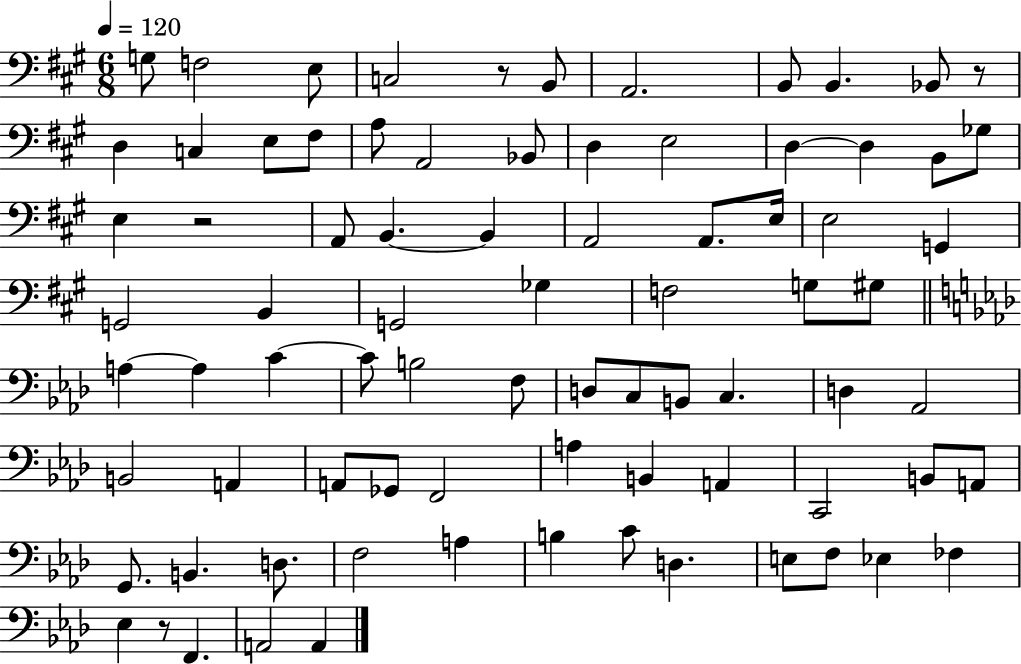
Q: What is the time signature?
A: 6/8